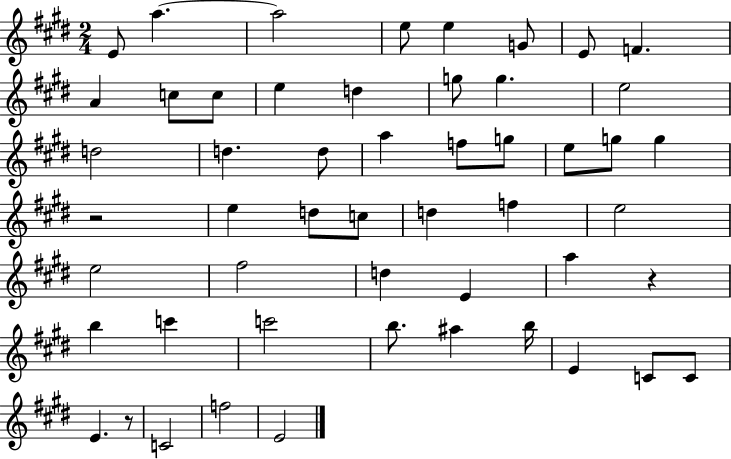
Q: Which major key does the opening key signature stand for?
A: E major